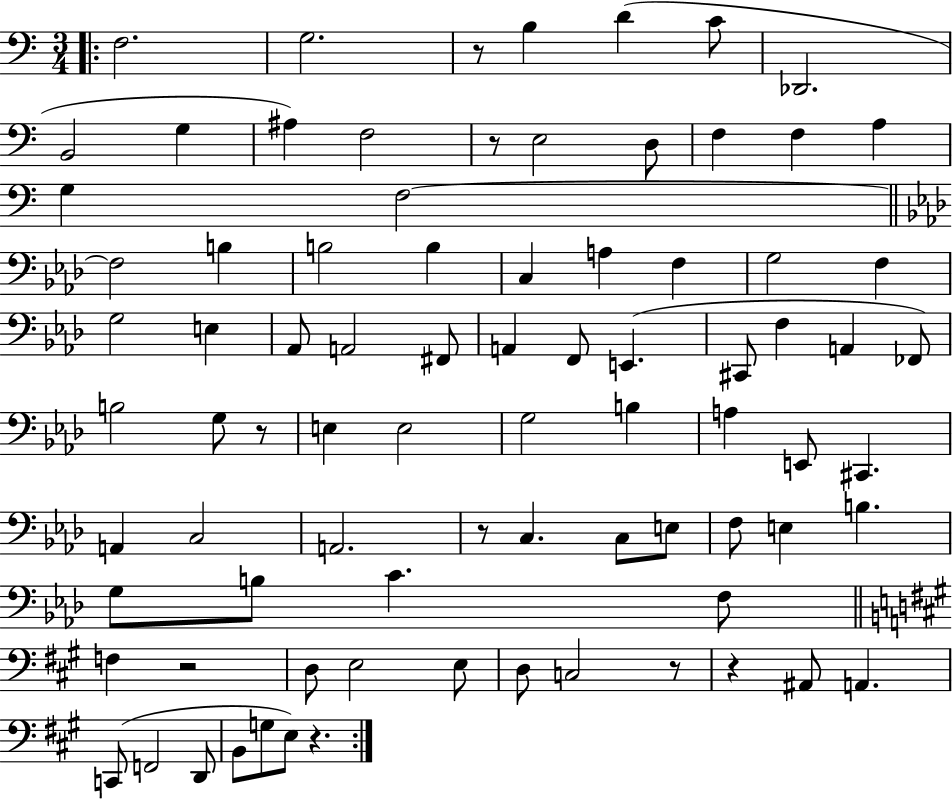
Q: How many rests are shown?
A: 8